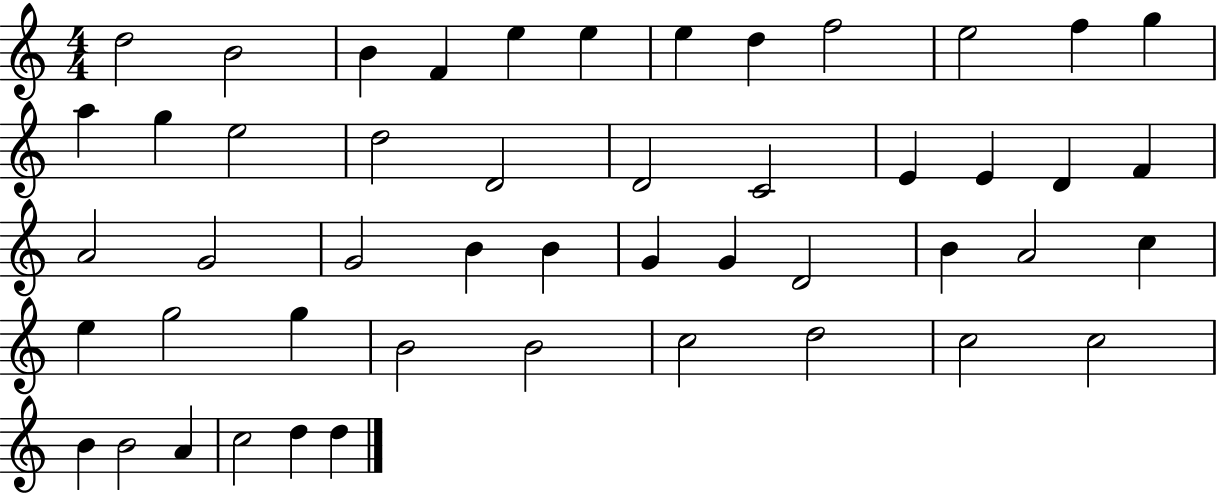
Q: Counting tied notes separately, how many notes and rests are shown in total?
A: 49